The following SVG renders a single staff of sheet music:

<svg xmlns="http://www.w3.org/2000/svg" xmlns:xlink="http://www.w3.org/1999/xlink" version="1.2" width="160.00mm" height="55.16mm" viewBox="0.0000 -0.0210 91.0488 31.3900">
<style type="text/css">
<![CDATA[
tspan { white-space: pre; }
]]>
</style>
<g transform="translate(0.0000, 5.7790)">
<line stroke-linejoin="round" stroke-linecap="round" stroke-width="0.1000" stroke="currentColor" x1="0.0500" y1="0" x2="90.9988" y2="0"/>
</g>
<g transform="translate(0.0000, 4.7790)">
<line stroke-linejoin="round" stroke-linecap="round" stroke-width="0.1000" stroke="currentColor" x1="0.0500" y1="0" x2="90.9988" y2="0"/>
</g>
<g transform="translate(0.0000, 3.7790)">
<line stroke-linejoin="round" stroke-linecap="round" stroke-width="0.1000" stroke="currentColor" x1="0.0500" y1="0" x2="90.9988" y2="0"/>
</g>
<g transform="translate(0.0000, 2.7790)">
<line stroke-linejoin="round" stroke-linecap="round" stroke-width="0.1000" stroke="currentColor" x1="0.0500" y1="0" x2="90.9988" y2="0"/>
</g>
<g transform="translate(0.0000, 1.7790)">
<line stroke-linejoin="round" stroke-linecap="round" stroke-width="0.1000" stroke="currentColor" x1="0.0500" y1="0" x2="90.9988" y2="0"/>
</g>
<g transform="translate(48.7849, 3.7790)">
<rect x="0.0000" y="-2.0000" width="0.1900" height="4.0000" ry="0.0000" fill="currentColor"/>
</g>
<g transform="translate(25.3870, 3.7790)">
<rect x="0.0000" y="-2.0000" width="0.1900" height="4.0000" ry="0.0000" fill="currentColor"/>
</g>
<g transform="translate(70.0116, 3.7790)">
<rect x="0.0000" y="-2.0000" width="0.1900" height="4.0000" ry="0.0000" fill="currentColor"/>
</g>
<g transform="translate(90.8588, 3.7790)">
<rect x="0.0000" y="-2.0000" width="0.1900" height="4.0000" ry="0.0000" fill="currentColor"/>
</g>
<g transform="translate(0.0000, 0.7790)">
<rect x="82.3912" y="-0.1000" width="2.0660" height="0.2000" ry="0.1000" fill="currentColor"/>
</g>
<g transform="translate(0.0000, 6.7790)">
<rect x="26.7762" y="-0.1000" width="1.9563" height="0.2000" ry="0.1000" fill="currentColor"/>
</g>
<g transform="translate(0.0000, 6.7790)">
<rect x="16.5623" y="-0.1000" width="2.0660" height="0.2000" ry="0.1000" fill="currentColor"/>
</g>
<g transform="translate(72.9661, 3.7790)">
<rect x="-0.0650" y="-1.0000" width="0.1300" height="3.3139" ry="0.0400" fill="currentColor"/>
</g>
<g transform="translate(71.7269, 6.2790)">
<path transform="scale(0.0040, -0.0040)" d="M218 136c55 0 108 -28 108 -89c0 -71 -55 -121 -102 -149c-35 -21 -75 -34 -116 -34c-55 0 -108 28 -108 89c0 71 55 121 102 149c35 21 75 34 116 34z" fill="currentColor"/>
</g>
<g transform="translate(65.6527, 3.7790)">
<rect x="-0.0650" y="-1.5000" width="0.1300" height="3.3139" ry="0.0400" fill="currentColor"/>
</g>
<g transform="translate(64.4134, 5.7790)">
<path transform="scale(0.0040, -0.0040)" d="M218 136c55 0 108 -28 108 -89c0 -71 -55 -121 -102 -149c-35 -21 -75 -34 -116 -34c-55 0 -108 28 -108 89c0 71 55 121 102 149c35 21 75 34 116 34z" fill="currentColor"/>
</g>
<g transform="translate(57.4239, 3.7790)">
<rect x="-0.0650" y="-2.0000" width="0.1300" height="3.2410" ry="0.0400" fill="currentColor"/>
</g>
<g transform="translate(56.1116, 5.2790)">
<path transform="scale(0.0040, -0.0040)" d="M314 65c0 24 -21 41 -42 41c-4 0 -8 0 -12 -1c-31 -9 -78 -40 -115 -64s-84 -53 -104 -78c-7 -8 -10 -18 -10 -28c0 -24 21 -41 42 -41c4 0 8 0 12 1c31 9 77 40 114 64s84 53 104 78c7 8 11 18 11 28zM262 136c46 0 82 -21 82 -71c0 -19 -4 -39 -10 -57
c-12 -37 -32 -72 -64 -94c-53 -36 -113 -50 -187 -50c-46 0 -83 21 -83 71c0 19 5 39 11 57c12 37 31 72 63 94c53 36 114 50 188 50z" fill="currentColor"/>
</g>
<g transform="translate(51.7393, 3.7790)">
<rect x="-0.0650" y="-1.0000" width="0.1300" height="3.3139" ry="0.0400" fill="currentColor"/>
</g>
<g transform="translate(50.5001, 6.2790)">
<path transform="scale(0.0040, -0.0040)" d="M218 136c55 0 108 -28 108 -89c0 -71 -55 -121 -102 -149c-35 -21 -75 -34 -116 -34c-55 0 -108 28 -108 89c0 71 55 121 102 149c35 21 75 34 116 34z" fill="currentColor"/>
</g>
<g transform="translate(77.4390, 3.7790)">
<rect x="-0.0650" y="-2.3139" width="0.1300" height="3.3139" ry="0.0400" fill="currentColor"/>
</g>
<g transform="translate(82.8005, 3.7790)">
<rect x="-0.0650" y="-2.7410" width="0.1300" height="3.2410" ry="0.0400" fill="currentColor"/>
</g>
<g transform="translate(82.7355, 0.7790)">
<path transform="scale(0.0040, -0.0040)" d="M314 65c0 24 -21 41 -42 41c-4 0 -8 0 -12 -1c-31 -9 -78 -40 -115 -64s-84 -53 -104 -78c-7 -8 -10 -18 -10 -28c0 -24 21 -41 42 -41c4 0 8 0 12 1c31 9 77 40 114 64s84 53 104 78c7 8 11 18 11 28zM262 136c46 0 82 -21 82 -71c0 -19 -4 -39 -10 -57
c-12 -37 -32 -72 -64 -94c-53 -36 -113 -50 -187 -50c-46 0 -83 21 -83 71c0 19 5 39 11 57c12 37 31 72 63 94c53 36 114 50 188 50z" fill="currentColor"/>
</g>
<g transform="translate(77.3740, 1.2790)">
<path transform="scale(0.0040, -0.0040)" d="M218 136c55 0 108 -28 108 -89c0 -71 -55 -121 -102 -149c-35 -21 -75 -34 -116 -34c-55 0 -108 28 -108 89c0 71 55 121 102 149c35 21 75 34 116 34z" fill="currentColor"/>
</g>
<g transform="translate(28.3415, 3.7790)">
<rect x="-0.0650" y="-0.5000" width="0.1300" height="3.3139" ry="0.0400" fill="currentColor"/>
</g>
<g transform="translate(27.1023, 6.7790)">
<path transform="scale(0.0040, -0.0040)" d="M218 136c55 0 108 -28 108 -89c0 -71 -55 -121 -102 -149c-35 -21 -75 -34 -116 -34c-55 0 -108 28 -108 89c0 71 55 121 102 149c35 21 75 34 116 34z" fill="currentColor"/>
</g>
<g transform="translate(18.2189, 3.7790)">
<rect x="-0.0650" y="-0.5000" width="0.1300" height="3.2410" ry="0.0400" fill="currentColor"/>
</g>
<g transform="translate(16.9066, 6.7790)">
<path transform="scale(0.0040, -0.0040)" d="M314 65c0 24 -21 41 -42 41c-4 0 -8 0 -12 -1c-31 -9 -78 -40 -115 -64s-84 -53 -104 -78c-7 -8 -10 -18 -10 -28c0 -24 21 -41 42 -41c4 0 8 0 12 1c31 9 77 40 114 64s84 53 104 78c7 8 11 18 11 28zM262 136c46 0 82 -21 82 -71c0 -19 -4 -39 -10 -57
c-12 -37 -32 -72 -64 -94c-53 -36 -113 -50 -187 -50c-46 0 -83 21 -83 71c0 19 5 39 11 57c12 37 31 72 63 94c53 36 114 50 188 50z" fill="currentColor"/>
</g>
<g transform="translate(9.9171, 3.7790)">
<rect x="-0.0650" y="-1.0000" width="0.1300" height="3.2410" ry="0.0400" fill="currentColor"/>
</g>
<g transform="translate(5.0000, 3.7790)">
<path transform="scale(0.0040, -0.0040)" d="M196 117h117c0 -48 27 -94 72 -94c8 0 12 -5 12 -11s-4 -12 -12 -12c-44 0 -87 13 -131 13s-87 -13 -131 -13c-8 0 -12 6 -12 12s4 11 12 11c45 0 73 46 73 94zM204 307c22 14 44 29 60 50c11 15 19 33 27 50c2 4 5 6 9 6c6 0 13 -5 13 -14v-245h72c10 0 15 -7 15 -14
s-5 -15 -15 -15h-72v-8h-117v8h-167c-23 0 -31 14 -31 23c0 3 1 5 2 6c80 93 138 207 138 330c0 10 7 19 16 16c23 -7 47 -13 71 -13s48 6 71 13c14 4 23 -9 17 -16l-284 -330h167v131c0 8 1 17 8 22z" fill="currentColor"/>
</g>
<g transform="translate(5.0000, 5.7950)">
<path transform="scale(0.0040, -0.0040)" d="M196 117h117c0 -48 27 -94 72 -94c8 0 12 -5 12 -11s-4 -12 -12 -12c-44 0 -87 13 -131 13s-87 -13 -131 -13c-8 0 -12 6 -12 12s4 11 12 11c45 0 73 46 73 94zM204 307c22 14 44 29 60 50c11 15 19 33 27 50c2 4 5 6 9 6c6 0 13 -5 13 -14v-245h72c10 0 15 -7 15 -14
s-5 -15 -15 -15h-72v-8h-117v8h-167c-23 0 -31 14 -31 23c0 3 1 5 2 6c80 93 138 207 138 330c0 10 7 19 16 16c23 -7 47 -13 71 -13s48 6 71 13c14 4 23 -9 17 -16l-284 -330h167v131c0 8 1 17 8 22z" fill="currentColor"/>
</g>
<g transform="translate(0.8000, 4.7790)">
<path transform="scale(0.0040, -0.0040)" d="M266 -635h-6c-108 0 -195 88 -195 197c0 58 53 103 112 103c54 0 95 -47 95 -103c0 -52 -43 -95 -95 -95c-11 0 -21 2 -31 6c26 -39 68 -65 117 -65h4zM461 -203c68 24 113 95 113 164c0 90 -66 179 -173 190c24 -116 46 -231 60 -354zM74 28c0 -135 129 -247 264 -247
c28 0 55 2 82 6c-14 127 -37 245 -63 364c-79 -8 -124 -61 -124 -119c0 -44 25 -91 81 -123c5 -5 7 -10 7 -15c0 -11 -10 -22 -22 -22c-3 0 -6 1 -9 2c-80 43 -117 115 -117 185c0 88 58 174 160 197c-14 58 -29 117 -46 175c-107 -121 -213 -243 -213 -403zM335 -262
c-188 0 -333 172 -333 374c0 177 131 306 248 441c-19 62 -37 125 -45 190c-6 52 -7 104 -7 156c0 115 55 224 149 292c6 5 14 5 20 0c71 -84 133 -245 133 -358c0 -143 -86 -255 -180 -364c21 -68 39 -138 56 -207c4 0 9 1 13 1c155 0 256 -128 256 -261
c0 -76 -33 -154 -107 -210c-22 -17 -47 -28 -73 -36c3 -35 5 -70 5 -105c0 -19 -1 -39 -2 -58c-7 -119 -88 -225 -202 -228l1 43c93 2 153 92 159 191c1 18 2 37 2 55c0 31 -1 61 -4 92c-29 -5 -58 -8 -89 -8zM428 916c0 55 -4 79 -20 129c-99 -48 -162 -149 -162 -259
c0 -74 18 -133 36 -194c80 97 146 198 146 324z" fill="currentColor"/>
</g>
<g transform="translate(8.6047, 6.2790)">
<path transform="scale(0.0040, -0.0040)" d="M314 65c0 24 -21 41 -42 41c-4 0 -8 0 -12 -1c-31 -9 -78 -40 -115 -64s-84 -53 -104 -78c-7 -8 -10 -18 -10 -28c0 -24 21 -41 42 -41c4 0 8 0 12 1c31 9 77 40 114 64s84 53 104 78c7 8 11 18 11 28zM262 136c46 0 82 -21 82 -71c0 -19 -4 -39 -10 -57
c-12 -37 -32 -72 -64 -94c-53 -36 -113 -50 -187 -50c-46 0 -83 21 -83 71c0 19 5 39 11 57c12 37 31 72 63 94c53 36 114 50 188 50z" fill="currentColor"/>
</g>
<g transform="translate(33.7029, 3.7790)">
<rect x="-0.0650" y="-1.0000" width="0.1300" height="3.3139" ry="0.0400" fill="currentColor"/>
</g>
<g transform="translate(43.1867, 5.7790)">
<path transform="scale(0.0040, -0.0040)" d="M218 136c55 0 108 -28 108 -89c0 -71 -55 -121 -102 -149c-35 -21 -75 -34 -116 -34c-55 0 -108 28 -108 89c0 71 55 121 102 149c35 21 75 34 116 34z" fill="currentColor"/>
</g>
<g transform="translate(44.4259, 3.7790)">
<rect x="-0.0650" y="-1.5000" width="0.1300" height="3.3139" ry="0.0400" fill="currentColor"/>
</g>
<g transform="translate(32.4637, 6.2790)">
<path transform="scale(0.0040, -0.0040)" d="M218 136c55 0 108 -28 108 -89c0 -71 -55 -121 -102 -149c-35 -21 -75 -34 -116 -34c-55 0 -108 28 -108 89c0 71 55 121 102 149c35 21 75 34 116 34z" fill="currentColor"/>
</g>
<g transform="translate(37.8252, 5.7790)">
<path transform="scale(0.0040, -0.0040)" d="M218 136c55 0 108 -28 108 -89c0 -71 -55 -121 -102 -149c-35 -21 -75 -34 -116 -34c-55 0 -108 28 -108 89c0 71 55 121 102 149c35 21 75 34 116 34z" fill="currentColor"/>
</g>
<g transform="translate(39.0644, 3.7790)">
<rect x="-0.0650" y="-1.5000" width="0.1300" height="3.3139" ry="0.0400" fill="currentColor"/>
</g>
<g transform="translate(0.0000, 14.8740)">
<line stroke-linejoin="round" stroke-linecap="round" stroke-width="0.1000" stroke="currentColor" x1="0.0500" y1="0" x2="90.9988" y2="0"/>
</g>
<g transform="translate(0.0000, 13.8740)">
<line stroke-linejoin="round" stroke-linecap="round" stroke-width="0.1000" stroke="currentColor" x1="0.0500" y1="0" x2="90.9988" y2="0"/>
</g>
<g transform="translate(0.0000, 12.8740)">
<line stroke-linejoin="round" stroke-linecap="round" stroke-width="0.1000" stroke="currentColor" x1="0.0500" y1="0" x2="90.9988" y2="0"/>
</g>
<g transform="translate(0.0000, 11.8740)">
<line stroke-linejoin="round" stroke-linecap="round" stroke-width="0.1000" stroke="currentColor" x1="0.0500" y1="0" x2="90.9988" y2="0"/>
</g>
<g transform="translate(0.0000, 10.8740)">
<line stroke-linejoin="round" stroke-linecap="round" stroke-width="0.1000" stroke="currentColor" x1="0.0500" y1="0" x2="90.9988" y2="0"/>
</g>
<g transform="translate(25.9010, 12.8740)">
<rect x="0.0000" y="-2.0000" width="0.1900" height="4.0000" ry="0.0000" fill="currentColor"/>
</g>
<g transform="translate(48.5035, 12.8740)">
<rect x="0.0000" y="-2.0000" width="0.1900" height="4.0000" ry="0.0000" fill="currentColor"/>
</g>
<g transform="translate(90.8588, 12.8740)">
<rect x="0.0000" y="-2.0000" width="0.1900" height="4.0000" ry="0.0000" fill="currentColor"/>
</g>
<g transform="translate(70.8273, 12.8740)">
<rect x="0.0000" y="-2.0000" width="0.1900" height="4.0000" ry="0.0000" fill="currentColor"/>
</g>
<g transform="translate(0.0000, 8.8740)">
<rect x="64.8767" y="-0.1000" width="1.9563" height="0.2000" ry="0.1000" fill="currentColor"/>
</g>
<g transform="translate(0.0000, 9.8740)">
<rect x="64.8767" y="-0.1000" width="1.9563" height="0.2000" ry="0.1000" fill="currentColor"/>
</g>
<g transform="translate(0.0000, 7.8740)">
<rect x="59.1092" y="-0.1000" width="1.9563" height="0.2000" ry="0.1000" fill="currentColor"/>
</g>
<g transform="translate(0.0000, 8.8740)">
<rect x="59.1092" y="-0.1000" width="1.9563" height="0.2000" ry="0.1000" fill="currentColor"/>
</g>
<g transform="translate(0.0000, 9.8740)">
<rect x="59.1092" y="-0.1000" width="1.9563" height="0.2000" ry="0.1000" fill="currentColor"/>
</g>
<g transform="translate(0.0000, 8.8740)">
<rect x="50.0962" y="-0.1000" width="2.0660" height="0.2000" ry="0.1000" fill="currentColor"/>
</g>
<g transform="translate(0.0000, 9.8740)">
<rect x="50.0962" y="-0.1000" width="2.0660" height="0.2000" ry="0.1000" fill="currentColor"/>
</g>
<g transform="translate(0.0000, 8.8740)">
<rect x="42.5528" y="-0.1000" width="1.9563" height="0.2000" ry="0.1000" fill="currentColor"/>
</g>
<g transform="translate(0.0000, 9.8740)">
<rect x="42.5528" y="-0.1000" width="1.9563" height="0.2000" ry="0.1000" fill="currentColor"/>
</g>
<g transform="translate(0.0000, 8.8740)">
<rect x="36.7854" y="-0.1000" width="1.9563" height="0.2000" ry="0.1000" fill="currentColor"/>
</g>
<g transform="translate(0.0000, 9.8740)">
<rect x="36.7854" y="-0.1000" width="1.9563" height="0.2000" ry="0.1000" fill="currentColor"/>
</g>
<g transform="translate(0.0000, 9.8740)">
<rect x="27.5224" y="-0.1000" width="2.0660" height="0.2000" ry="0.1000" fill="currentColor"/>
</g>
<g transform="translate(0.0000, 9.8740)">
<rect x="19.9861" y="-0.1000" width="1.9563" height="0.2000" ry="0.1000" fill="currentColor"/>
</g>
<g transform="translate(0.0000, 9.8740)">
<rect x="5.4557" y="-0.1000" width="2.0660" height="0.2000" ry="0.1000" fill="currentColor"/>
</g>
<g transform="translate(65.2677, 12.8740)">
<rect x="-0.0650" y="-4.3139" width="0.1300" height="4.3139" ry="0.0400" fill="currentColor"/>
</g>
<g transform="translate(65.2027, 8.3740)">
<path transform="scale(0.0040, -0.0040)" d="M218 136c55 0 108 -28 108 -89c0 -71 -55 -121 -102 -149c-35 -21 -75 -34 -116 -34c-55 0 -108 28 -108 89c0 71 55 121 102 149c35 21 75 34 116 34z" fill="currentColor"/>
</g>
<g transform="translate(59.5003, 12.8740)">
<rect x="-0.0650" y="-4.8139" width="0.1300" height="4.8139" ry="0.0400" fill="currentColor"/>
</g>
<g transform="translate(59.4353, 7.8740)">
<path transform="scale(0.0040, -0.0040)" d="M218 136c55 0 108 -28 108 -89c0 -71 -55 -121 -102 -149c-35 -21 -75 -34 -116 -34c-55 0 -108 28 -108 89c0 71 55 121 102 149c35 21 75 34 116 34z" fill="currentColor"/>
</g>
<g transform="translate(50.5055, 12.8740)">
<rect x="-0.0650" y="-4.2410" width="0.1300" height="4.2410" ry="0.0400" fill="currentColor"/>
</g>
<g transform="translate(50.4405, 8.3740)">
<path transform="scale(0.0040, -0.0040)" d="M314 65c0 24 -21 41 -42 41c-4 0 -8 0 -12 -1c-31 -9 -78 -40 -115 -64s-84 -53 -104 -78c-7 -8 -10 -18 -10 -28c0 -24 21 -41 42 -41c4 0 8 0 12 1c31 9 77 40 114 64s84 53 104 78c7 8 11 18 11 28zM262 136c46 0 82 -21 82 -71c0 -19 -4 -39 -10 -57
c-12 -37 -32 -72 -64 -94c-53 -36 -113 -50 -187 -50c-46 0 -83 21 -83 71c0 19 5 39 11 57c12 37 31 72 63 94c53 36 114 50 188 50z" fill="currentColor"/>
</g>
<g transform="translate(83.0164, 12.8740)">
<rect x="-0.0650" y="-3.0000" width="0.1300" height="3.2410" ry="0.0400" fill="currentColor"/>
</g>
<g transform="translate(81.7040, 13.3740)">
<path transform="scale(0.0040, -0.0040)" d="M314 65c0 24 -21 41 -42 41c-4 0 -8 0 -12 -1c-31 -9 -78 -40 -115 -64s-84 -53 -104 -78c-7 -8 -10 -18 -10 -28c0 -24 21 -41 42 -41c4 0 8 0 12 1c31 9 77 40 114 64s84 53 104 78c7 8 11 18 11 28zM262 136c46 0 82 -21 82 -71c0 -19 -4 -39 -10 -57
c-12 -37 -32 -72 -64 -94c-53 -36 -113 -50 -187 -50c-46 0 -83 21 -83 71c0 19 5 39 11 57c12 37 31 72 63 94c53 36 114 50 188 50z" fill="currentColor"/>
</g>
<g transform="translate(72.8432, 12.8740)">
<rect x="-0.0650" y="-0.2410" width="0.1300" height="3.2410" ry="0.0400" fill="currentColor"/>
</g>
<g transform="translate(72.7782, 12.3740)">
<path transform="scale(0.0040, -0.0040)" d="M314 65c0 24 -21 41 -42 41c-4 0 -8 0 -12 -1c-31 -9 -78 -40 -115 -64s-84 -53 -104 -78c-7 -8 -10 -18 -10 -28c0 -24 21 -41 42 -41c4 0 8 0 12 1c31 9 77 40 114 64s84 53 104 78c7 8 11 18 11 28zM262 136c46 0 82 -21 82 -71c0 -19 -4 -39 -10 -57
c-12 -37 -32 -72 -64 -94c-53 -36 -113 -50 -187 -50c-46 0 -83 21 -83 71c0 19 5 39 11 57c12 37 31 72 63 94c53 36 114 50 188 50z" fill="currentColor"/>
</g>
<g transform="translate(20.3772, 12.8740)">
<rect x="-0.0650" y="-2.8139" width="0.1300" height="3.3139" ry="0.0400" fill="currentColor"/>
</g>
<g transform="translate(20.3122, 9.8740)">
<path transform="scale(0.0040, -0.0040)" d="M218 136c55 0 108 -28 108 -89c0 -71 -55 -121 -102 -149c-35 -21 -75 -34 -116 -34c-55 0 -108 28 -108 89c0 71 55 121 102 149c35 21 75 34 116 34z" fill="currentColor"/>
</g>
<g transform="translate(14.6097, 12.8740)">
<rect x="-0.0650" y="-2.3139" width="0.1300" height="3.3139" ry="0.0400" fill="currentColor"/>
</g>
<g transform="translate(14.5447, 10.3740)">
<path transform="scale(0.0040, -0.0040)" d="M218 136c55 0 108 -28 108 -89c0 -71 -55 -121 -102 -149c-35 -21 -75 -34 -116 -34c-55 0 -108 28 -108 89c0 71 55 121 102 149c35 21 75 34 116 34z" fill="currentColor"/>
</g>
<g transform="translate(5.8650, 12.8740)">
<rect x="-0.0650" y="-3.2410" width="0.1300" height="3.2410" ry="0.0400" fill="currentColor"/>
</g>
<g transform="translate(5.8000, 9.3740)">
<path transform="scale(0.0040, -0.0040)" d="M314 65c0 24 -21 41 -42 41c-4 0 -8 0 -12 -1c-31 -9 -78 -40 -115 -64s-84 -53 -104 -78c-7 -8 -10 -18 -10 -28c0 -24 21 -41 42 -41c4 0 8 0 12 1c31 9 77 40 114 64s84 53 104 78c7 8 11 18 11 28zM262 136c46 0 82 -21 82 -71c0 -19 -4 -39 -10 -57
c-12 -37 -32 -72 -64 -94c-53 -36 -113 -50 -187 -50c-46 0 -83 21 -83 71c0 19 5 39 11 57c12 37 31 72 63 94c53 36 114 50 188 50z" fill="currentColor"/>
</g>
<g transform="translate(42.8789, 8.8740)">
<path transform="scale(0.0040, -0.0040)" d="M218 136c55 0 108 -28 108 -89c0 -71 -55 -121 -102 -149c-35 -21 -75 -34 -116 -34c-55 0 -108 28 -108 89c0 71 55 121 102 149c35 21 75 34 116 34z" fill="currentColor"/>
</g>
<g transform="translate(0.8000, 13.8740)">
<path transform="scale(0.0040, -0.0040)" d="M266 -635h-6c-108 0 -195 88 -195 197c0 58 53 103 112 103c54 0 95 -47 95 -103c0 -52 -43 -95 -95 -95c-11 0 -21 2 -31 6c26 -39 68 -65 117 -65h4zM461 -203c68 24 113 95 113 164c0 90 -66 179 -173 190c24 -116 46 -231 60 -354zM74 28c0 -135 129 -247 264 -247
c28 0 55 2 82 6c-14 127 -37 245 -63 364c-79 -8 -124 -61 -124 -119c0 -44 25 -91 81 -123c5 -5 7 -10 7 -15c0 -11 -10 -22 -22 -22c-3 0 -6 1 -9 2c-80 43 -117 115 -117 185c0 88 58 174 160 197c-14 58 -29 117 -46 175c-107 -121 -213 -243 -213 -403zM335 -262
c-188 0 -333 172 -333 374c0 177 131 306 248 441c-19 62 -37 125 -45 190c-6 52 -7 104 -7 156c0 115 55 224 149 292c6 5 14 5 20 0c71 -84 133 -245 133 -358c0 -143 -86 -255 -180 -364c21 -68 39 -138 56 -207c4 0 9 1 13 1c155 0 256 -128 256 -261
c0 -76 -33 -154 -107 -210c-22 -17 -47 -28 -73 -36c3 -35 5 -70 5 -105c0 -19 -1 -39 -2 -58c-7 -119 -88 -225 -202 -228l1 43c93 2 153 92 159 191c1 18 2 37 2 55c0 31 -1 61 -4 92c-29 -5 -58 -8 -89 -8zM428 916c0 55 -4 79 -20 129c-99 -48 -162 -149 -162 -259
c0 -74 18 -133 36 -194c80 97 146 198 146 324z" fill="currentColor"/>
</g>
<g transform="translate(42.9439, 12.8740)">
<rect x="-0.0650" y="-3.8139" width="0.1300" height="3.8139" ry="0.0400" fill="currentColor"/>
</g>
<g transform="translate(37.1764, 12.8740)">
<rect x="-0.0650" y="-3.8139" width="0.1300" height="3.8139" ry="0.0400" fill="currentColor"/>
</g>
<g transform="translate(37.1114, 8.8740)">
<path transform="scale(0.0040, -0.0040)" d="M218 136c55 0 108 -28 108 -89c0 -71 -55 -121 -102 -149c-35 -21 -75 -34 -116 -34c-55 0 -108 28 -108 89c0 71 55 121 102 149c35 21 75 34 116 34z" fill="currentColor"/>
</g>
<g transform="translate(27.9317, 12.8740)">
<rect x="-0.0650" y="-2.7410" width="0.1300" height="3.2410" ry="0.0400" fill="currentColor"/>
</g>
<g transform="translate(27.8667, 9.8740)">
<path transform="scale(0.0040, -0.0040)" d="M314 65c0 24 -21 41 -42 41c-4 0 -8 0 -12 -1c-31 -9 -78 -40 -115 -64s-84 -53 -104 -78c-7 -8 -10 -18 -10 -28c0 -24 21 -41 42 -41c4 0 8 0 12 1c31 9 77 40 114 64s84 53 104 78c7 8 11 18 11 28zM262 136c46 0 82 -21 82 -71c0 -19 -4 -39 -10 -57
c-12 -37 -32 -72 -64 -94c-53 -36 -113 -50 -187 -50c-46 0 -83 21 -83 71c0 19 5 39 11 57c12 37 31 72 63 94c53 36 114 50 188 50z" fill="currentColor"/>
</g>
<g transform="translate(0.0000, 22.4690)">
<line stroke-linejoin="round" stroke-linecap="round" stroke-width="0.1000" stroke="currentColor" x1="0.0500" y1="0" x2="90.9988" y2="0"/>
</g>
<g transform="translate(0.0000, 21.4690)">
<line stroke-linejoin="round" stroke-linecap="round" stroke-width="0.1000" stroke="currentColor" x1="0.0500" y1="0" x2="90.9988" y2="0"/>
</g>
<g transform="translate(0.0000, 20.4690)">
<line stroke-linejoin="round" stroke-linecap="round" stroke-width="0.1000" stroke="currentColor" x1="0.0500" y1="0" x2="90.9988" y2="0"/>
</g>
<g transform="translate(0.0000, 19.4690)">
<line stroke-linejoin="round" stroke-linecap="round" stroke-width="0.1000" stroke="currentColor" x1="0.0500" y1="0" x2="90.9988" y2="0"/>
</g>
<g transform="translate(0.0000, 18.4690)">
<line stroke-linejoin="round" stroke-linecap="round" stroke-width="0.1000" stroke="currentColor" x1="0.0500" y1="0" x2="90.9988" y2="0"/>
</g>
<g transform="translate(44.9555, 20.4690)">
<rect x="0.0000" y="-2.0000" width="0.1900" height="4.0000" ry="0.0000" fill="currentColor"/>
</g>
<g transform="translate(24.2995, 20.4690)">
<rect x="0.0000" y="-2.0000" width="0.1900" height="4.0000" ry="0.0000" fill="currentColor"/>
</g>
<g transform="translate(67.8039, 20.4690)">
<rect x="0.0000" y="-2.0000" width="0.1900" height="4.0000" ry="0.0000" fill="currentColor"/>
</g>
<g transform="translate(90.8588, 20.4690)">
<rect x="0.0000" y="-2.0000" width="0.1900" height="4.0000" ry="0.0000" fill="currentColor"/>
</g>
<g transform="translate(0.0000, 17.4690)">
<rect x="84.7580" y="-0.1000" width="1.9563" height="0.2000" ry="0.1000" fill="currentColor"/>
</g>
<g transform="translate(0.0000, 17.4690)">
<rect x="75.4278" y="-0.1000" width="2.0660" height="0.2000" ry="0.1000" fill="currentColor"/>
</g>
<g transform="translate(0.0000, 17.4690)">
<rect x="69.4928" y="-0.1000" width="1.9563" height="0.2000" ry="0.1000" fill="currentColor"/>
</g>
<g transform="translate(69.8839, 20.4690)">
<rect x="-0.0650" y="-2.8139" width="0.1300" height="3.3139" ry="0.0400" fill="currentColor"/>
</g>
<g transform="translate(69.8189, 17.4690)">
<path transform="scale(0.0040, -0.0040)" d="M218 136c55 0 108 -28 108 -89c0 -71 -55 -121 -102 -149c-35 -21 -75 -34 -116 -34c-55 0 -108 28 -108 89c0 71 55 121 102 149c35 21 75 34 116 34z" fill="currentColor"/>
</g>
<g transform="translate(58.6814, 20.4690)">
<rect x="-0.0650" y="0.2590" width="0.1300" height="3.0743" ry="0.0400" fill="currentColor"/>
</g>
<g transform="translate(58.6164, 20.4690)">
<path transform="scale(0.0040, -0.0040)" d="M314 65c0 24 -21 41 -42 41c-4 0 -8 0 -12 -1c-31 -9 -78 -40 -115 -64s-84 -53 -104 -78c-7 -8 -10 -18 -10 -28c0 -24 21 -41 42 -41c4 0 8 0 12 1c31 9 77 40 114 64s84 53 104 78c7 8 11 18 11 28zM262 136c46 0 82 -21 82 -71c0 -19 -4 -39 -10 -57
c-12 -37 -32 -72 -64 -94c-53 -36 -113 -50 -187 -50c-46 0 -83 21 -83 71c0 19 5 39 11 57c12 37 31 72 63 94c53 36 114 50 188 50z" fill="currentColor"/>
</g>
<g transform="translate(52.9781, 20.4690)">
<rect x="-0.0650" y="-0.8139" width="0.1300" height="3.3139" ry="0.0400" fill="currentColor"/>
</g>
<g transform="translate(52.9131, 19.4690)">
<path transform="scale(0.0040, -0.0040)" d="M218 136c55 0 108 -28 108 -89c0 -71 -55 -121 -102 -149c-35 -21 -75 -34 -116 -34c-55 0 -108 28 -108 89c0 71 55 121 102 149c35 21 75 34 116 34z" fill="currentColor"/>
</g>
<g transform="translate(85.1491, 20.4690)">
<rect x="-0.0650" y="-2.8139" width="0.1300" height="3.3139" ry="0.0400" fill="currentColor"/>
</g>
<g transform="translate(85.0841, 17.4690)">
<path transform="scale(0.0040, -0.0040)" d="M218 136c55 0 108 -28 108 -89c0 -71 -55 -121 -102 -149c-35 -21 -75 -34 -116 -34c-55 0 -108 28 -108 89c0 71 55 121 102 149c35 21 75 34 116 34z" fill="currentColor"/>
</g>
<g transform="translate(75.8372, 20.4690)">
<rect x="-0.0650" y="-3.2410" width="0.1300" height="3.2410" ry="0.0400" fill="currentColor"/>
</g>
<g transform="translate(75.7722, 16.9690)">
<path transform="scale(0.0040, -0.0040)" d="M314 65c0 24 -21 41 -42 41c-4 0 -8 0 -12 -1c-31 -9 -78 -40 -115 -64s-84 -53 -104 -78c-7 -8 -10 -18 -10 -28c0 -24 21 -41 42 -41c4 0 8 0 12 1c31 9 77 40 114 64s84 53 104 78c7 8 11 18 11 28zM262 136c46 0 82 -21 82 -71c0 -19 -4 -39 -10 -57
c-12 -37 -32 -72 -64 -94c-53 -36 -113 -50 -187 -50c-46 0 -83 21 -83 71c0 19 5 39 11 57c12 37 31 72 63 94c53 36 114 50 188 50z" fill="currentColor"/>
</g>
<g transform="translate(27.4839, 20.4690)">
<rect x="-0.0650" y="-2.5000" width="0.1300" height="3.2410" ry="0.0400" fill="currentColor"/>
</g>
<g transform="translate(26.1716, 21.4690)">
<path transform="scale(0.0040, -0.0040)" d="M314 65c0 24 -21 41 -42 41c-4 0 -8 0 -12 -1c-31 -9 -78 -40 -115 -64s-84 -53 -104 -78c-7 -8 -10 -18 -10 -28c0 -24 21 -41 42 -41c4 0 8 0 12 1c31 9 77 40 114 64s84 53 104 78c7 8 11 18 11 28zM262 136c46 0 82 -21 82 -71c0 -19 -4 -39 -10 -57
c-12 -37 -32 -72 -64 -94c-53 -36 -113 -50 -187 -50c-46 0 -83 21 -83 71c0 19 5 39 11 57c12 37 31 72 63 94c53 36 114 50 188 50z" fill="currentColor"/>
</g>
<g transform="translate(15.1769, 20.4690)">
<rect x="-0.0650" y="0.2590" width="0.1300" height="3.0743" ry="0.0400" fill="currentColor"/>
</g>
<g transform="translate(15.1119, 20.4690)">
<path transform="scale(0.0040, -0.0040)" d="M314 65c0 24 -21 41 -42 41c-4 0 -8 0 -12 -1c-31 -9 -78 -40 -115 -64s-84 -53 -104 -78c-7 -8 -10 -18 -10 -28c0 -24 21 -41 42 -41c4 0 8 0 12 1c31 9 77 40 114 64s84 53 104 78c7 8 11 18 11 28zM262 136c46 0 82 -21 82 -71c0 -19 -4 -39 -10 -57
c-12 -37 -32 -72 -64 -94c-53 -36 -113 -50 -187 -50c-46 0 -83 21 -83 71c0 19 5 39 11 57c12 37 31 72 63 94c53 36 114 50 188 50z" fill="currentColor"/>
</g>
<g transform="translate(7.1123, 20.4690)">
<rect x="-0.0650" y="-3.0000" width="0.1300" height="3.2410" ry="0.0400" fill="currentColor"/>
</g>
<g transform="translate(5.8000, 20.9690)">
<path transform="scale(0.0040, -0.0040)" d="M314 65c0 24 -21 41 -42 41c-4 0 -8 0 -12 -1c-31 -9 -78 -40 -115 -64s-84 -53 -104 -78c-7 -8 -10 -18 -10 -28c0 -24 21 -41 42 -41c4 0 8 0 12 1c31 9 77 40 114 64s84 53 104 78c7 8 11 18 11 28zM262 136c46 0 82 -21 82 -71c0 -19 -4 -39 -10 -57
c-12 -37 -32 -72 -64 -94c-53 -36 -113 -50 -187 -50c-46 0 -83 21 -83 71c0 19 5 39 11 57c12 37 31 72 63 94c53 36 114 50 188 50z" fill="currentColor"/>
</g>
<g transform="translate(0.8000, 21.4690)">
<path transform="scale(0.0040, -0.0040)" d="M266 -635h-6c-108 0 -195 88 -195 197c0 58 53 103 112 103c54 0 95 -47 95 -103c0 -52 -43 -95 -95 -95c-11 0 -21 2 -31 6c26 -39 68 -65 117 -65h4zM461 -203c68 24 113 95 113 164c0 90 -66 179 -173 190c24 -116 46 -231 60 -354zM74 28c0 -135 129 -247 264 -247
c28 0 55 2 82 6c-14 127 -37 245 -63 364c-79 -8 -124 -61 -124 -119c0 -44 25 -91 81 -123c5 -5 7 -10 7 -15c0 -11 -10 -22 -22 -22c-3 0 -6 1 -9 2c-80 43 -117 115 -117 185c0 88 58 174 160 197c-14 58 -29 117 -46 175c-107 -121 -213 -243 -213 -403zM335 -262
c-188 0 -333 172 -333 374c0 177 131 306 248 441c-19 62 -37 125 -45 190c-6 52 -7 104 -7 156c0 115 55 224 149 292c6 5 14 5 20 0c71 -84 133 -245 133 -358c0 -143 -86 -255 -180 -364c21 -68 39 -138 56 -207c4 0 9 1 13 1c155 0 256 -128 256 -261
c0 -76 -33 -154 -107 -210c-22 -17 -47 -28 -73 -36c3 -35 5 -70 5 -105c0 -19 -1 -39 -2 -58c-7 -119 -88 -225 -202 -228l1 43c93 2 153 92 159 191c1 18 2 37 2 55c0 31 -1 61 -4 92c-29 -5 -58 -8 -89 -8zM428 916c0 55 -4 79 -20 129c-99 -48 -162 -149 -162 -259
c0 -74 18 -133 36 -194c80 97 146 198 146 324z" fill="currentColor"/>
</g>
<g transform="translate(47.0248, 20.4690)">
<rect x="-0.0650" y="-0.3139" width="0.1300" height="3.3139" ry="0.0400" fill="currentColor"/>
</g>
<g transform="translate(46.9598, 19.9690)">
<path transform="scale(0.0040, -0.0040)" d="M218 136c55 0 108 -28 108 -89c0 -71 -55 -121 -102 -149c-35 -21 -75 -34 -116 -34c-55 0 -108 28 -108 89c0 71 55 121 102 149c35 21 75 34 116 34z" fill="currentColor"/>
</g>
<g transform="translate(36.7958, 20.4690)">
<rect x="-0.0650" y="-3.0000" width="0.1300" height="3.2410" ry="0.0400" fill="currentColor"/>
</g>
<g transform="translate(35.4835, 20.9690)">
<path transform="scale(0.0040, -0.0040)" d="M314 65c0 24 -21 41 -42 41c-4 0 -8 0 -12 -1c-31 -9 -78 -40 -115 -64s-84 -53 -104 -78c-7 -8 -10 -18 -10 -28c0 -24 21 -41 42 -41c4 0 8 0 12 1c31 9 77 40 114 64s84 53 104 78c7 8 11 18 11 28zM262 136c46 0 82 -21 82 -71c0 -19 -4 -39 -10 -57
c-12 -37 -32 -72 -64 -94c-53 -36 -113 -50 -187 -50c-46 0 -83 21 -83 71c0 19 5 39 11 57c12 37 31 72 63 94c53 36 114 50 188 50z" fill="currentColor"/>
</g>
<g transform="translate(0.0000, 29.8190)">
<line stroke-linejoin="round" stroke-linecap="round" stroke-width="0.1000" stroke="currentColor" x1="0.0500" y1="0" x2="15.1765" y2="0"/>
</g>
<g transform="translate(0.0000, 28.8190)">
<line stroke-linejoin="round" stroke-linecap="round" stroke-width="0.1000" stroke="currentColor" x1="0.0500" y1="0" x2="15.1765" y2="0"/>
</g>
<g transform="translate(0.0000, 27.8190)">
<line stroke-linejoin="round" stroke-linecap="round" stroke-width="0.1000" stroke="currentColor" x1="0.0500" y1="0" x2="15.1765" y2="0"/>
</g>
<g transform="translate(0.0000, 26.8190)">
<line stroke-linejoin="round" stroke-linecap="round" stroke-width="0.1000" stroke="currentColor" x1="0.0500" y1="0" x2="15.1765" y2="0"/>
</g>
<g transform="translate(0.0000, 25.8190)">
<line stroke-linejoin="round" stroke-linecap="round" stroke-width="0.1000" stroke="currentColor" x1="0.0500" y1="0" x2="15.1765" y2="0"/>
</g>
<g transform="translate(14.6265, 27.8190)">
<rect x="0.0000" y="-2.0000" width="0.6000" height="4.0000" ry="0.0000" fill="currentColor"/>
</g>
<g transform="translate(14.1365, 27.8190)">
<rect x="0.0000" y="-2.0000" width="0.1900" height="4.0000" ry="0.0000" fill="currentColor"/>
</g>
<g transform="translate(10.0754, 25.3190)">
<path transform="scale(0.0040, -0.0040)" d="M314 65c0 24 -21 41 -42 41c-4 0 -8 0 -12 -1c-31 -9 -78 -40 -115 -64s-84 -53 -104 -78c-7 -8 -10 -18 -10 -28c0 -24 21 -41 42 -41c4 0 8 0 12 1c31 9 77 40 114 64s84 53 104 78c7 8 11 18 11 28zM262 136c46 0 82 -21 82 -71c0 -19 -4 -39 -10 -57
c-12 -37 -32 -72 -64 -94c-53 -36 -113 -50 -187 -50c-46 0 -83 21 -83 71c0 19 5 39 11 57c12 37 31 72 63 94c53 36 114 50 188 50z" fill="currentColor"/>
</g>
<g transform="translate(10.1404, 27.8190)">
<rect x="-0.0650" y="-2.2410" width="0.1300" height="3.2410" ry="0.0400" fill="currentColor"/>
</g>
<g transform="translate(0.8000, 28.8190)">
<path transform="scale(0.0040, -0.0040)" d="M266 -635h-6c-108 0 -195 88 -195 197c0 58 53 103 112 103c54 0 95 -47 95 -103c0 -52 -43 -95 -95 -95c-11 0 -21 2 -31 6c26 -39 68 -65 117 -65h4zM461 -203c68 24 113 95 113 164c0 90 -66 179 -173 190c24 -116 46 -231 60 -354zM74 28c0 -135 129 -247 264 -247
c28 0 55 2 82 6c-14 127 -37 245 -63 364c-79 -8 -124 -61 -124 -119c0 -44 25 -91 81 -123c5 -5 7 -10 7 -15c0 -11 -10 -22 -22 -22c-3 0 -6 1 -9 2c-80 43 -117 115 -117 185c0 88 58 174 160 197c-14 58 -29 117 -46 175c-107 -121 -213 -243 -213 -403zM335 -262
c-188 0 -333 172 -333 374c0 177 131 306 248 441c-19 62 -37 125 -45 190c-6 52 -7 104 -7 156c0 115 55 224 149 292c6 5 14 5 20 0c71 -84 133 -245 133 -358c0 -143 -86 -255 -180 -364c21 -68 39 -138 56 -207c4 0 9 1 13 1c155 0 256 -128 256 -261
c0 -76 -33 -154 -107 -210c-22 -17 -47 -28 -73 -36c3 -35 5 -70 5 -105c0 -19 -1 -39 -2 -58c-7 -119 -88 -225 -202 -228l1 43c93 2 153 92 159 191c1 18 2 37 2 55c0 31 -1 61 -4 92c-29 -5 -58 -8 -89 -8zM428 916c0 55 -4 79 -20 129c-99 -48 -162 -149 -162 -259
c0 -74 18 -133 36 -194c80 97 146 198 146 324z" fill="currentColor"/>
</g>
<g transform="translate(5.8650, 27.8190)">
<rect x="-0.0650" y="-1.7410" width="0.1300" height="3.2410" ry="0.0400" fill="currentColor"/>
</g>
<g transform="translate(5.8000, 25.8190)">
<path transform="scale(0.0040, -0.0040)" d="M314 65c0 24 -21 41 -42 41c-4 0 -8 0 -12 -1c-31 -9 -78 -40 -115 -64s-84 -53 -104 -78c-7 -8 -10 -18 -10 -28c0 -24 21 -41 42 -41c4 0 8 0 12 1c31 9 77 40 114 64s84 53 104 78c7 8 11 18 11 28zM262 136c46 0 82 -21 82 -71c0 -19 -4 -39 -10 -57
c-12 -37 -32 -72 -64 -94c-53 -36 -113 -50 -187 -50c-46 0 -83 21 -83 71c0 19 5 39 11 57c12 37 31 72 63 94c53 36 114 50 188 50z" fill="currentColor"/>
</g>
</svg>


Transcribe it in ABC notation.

X:1
T:
M:4/4
L:1/8
K:C
D4 C4 | C2 D2 E2 E2 | D2 F4 E2 | D2 g2 a4 |
b4 g2 a2 | a4 c'2 c'2 | d'4 e'2 d'2 | c4 A4 |
A4 B4 | G4 A4 | c2 d2 B4 | a2 b4 a2 |
f4 g4 |]